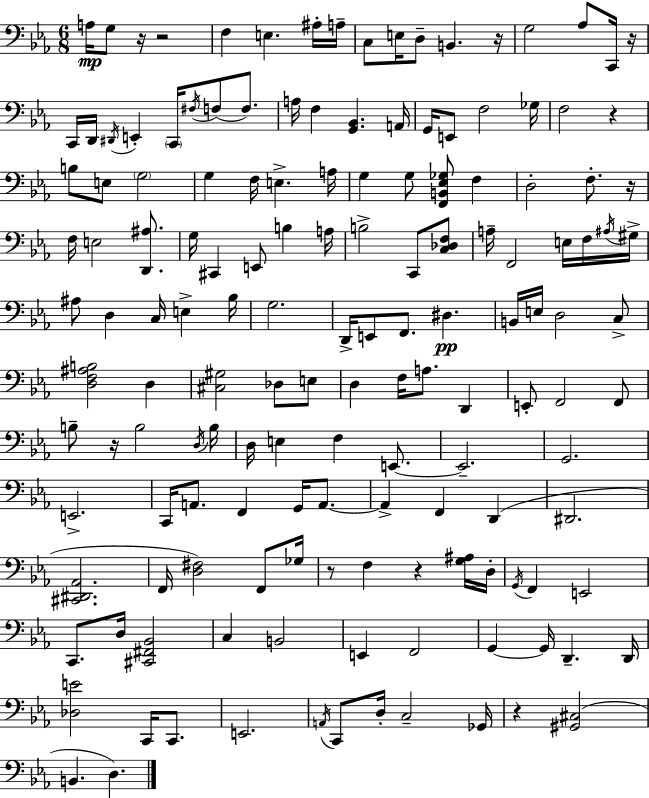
A3/s G3/e R/s R/h F3/q E3/q. A#3/s A3/s C3/e E3/s D3/e B2/q. R/s G3/h Ab3/e C2/s R/s C2/s D2/s {D#2/s} E2/q C2/s {F#3/s} F3/e F3/e. A3/s F3/q [G2,Bb2]/q. A2/s G2/s E2/e F3/h Gb3/s F3/h R/q B3/e E3/e G3/h G3/q F3/s E3/q. A3/s G3/q G3/e [F2,B2,Eb3,Gb3]/e F3/q D3/h F3/e. R/s F3/s E3/h [D2,A#3]/e. G3/s C#2/q E2/e B3/q A3/s B3/h C2/e [C3,Db3,F3]/e A3/s F2/h E3/s F3/s {A#3/s} G#3/s A#3/e D3/q C3/s E3/q Bb3/s G3/h. D2/s E2/e F2/e. D#3/q. B2/s E3/s D3/h C3/e [D3,F3,A#3,B3]/h D3/q [C#3,G#3]/h Db3/e E3/e D3/q F3/s A3/e. D2/q E2/e F2/h F2/e B3/e R/s B3/h {D3/s} B3/s D3/s E3/q F3/q E2/e. E2/h. G2/h. E2/h. C2/s A2/e. F2/q G2/s A2/e. A2/q F2/q D2/q D#2/h. [C#2,D#2,Ab2]/h. F2/s [D3,F#3]/h F2/e Gb3/s R/e F3/q R/q [G3,A#3]/s D3/s {G2/s} F2/q E2/h C2/e. D3/s [C#2,F#2,Bb2]/h C3/q B2/h E2/q F2/h G2/q G2/s D2/q. D2/s [Db3,E4]/h C2/s C2/e. E2/h. {A2/s} C2/e D3/s C3/h Gb2/s R/q [G#2,C#3]/h B2/q. D3/q.